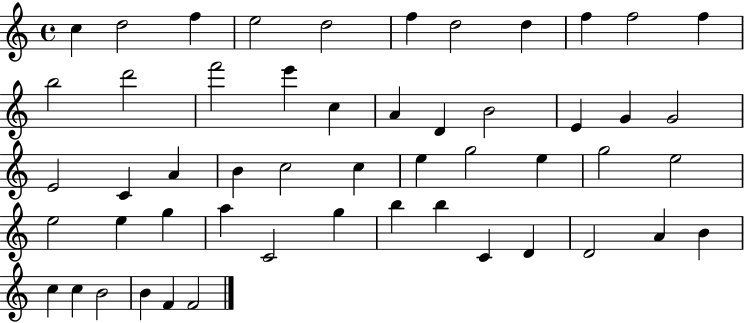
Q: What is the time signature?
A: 4/4